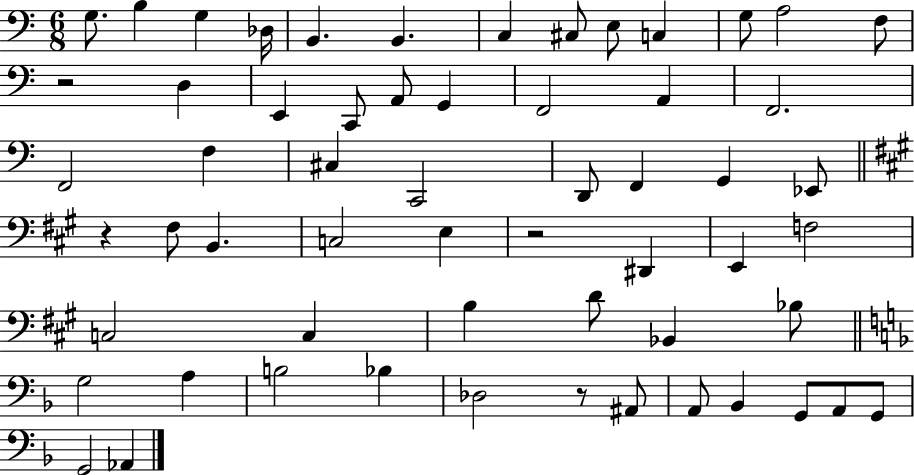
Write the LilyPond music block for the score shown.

{
  \clef bass
  \numericTimeSignature
  \time 6/8
  \key c \major
  g8. b4 g4 des16 | b,4. b,4. | c4 cis8 e8 c4 | g8 a2 f8 | \break r2 d4 | e,4 c,8 a,8 g,4 | f,2 a,4 | f,2. | \break f,2 f4 | cis4 c,2 | d,8 f,4 g,4 ees,8 | \bar "||" \break \key a \major r4 fis8 b,4. | c2 e4 | r2 dis,4 | e,4 f2 | \break c2 c4 | b4 d'8 bes,4 bes8 | \bar "||" \break \key f \major g2 a4 | b2 bes4 | des2 r8 ais,8 | a,8 bes,4 g,8 a,8 g,8 | \break g,2 aes,4 | \bar "|."
}